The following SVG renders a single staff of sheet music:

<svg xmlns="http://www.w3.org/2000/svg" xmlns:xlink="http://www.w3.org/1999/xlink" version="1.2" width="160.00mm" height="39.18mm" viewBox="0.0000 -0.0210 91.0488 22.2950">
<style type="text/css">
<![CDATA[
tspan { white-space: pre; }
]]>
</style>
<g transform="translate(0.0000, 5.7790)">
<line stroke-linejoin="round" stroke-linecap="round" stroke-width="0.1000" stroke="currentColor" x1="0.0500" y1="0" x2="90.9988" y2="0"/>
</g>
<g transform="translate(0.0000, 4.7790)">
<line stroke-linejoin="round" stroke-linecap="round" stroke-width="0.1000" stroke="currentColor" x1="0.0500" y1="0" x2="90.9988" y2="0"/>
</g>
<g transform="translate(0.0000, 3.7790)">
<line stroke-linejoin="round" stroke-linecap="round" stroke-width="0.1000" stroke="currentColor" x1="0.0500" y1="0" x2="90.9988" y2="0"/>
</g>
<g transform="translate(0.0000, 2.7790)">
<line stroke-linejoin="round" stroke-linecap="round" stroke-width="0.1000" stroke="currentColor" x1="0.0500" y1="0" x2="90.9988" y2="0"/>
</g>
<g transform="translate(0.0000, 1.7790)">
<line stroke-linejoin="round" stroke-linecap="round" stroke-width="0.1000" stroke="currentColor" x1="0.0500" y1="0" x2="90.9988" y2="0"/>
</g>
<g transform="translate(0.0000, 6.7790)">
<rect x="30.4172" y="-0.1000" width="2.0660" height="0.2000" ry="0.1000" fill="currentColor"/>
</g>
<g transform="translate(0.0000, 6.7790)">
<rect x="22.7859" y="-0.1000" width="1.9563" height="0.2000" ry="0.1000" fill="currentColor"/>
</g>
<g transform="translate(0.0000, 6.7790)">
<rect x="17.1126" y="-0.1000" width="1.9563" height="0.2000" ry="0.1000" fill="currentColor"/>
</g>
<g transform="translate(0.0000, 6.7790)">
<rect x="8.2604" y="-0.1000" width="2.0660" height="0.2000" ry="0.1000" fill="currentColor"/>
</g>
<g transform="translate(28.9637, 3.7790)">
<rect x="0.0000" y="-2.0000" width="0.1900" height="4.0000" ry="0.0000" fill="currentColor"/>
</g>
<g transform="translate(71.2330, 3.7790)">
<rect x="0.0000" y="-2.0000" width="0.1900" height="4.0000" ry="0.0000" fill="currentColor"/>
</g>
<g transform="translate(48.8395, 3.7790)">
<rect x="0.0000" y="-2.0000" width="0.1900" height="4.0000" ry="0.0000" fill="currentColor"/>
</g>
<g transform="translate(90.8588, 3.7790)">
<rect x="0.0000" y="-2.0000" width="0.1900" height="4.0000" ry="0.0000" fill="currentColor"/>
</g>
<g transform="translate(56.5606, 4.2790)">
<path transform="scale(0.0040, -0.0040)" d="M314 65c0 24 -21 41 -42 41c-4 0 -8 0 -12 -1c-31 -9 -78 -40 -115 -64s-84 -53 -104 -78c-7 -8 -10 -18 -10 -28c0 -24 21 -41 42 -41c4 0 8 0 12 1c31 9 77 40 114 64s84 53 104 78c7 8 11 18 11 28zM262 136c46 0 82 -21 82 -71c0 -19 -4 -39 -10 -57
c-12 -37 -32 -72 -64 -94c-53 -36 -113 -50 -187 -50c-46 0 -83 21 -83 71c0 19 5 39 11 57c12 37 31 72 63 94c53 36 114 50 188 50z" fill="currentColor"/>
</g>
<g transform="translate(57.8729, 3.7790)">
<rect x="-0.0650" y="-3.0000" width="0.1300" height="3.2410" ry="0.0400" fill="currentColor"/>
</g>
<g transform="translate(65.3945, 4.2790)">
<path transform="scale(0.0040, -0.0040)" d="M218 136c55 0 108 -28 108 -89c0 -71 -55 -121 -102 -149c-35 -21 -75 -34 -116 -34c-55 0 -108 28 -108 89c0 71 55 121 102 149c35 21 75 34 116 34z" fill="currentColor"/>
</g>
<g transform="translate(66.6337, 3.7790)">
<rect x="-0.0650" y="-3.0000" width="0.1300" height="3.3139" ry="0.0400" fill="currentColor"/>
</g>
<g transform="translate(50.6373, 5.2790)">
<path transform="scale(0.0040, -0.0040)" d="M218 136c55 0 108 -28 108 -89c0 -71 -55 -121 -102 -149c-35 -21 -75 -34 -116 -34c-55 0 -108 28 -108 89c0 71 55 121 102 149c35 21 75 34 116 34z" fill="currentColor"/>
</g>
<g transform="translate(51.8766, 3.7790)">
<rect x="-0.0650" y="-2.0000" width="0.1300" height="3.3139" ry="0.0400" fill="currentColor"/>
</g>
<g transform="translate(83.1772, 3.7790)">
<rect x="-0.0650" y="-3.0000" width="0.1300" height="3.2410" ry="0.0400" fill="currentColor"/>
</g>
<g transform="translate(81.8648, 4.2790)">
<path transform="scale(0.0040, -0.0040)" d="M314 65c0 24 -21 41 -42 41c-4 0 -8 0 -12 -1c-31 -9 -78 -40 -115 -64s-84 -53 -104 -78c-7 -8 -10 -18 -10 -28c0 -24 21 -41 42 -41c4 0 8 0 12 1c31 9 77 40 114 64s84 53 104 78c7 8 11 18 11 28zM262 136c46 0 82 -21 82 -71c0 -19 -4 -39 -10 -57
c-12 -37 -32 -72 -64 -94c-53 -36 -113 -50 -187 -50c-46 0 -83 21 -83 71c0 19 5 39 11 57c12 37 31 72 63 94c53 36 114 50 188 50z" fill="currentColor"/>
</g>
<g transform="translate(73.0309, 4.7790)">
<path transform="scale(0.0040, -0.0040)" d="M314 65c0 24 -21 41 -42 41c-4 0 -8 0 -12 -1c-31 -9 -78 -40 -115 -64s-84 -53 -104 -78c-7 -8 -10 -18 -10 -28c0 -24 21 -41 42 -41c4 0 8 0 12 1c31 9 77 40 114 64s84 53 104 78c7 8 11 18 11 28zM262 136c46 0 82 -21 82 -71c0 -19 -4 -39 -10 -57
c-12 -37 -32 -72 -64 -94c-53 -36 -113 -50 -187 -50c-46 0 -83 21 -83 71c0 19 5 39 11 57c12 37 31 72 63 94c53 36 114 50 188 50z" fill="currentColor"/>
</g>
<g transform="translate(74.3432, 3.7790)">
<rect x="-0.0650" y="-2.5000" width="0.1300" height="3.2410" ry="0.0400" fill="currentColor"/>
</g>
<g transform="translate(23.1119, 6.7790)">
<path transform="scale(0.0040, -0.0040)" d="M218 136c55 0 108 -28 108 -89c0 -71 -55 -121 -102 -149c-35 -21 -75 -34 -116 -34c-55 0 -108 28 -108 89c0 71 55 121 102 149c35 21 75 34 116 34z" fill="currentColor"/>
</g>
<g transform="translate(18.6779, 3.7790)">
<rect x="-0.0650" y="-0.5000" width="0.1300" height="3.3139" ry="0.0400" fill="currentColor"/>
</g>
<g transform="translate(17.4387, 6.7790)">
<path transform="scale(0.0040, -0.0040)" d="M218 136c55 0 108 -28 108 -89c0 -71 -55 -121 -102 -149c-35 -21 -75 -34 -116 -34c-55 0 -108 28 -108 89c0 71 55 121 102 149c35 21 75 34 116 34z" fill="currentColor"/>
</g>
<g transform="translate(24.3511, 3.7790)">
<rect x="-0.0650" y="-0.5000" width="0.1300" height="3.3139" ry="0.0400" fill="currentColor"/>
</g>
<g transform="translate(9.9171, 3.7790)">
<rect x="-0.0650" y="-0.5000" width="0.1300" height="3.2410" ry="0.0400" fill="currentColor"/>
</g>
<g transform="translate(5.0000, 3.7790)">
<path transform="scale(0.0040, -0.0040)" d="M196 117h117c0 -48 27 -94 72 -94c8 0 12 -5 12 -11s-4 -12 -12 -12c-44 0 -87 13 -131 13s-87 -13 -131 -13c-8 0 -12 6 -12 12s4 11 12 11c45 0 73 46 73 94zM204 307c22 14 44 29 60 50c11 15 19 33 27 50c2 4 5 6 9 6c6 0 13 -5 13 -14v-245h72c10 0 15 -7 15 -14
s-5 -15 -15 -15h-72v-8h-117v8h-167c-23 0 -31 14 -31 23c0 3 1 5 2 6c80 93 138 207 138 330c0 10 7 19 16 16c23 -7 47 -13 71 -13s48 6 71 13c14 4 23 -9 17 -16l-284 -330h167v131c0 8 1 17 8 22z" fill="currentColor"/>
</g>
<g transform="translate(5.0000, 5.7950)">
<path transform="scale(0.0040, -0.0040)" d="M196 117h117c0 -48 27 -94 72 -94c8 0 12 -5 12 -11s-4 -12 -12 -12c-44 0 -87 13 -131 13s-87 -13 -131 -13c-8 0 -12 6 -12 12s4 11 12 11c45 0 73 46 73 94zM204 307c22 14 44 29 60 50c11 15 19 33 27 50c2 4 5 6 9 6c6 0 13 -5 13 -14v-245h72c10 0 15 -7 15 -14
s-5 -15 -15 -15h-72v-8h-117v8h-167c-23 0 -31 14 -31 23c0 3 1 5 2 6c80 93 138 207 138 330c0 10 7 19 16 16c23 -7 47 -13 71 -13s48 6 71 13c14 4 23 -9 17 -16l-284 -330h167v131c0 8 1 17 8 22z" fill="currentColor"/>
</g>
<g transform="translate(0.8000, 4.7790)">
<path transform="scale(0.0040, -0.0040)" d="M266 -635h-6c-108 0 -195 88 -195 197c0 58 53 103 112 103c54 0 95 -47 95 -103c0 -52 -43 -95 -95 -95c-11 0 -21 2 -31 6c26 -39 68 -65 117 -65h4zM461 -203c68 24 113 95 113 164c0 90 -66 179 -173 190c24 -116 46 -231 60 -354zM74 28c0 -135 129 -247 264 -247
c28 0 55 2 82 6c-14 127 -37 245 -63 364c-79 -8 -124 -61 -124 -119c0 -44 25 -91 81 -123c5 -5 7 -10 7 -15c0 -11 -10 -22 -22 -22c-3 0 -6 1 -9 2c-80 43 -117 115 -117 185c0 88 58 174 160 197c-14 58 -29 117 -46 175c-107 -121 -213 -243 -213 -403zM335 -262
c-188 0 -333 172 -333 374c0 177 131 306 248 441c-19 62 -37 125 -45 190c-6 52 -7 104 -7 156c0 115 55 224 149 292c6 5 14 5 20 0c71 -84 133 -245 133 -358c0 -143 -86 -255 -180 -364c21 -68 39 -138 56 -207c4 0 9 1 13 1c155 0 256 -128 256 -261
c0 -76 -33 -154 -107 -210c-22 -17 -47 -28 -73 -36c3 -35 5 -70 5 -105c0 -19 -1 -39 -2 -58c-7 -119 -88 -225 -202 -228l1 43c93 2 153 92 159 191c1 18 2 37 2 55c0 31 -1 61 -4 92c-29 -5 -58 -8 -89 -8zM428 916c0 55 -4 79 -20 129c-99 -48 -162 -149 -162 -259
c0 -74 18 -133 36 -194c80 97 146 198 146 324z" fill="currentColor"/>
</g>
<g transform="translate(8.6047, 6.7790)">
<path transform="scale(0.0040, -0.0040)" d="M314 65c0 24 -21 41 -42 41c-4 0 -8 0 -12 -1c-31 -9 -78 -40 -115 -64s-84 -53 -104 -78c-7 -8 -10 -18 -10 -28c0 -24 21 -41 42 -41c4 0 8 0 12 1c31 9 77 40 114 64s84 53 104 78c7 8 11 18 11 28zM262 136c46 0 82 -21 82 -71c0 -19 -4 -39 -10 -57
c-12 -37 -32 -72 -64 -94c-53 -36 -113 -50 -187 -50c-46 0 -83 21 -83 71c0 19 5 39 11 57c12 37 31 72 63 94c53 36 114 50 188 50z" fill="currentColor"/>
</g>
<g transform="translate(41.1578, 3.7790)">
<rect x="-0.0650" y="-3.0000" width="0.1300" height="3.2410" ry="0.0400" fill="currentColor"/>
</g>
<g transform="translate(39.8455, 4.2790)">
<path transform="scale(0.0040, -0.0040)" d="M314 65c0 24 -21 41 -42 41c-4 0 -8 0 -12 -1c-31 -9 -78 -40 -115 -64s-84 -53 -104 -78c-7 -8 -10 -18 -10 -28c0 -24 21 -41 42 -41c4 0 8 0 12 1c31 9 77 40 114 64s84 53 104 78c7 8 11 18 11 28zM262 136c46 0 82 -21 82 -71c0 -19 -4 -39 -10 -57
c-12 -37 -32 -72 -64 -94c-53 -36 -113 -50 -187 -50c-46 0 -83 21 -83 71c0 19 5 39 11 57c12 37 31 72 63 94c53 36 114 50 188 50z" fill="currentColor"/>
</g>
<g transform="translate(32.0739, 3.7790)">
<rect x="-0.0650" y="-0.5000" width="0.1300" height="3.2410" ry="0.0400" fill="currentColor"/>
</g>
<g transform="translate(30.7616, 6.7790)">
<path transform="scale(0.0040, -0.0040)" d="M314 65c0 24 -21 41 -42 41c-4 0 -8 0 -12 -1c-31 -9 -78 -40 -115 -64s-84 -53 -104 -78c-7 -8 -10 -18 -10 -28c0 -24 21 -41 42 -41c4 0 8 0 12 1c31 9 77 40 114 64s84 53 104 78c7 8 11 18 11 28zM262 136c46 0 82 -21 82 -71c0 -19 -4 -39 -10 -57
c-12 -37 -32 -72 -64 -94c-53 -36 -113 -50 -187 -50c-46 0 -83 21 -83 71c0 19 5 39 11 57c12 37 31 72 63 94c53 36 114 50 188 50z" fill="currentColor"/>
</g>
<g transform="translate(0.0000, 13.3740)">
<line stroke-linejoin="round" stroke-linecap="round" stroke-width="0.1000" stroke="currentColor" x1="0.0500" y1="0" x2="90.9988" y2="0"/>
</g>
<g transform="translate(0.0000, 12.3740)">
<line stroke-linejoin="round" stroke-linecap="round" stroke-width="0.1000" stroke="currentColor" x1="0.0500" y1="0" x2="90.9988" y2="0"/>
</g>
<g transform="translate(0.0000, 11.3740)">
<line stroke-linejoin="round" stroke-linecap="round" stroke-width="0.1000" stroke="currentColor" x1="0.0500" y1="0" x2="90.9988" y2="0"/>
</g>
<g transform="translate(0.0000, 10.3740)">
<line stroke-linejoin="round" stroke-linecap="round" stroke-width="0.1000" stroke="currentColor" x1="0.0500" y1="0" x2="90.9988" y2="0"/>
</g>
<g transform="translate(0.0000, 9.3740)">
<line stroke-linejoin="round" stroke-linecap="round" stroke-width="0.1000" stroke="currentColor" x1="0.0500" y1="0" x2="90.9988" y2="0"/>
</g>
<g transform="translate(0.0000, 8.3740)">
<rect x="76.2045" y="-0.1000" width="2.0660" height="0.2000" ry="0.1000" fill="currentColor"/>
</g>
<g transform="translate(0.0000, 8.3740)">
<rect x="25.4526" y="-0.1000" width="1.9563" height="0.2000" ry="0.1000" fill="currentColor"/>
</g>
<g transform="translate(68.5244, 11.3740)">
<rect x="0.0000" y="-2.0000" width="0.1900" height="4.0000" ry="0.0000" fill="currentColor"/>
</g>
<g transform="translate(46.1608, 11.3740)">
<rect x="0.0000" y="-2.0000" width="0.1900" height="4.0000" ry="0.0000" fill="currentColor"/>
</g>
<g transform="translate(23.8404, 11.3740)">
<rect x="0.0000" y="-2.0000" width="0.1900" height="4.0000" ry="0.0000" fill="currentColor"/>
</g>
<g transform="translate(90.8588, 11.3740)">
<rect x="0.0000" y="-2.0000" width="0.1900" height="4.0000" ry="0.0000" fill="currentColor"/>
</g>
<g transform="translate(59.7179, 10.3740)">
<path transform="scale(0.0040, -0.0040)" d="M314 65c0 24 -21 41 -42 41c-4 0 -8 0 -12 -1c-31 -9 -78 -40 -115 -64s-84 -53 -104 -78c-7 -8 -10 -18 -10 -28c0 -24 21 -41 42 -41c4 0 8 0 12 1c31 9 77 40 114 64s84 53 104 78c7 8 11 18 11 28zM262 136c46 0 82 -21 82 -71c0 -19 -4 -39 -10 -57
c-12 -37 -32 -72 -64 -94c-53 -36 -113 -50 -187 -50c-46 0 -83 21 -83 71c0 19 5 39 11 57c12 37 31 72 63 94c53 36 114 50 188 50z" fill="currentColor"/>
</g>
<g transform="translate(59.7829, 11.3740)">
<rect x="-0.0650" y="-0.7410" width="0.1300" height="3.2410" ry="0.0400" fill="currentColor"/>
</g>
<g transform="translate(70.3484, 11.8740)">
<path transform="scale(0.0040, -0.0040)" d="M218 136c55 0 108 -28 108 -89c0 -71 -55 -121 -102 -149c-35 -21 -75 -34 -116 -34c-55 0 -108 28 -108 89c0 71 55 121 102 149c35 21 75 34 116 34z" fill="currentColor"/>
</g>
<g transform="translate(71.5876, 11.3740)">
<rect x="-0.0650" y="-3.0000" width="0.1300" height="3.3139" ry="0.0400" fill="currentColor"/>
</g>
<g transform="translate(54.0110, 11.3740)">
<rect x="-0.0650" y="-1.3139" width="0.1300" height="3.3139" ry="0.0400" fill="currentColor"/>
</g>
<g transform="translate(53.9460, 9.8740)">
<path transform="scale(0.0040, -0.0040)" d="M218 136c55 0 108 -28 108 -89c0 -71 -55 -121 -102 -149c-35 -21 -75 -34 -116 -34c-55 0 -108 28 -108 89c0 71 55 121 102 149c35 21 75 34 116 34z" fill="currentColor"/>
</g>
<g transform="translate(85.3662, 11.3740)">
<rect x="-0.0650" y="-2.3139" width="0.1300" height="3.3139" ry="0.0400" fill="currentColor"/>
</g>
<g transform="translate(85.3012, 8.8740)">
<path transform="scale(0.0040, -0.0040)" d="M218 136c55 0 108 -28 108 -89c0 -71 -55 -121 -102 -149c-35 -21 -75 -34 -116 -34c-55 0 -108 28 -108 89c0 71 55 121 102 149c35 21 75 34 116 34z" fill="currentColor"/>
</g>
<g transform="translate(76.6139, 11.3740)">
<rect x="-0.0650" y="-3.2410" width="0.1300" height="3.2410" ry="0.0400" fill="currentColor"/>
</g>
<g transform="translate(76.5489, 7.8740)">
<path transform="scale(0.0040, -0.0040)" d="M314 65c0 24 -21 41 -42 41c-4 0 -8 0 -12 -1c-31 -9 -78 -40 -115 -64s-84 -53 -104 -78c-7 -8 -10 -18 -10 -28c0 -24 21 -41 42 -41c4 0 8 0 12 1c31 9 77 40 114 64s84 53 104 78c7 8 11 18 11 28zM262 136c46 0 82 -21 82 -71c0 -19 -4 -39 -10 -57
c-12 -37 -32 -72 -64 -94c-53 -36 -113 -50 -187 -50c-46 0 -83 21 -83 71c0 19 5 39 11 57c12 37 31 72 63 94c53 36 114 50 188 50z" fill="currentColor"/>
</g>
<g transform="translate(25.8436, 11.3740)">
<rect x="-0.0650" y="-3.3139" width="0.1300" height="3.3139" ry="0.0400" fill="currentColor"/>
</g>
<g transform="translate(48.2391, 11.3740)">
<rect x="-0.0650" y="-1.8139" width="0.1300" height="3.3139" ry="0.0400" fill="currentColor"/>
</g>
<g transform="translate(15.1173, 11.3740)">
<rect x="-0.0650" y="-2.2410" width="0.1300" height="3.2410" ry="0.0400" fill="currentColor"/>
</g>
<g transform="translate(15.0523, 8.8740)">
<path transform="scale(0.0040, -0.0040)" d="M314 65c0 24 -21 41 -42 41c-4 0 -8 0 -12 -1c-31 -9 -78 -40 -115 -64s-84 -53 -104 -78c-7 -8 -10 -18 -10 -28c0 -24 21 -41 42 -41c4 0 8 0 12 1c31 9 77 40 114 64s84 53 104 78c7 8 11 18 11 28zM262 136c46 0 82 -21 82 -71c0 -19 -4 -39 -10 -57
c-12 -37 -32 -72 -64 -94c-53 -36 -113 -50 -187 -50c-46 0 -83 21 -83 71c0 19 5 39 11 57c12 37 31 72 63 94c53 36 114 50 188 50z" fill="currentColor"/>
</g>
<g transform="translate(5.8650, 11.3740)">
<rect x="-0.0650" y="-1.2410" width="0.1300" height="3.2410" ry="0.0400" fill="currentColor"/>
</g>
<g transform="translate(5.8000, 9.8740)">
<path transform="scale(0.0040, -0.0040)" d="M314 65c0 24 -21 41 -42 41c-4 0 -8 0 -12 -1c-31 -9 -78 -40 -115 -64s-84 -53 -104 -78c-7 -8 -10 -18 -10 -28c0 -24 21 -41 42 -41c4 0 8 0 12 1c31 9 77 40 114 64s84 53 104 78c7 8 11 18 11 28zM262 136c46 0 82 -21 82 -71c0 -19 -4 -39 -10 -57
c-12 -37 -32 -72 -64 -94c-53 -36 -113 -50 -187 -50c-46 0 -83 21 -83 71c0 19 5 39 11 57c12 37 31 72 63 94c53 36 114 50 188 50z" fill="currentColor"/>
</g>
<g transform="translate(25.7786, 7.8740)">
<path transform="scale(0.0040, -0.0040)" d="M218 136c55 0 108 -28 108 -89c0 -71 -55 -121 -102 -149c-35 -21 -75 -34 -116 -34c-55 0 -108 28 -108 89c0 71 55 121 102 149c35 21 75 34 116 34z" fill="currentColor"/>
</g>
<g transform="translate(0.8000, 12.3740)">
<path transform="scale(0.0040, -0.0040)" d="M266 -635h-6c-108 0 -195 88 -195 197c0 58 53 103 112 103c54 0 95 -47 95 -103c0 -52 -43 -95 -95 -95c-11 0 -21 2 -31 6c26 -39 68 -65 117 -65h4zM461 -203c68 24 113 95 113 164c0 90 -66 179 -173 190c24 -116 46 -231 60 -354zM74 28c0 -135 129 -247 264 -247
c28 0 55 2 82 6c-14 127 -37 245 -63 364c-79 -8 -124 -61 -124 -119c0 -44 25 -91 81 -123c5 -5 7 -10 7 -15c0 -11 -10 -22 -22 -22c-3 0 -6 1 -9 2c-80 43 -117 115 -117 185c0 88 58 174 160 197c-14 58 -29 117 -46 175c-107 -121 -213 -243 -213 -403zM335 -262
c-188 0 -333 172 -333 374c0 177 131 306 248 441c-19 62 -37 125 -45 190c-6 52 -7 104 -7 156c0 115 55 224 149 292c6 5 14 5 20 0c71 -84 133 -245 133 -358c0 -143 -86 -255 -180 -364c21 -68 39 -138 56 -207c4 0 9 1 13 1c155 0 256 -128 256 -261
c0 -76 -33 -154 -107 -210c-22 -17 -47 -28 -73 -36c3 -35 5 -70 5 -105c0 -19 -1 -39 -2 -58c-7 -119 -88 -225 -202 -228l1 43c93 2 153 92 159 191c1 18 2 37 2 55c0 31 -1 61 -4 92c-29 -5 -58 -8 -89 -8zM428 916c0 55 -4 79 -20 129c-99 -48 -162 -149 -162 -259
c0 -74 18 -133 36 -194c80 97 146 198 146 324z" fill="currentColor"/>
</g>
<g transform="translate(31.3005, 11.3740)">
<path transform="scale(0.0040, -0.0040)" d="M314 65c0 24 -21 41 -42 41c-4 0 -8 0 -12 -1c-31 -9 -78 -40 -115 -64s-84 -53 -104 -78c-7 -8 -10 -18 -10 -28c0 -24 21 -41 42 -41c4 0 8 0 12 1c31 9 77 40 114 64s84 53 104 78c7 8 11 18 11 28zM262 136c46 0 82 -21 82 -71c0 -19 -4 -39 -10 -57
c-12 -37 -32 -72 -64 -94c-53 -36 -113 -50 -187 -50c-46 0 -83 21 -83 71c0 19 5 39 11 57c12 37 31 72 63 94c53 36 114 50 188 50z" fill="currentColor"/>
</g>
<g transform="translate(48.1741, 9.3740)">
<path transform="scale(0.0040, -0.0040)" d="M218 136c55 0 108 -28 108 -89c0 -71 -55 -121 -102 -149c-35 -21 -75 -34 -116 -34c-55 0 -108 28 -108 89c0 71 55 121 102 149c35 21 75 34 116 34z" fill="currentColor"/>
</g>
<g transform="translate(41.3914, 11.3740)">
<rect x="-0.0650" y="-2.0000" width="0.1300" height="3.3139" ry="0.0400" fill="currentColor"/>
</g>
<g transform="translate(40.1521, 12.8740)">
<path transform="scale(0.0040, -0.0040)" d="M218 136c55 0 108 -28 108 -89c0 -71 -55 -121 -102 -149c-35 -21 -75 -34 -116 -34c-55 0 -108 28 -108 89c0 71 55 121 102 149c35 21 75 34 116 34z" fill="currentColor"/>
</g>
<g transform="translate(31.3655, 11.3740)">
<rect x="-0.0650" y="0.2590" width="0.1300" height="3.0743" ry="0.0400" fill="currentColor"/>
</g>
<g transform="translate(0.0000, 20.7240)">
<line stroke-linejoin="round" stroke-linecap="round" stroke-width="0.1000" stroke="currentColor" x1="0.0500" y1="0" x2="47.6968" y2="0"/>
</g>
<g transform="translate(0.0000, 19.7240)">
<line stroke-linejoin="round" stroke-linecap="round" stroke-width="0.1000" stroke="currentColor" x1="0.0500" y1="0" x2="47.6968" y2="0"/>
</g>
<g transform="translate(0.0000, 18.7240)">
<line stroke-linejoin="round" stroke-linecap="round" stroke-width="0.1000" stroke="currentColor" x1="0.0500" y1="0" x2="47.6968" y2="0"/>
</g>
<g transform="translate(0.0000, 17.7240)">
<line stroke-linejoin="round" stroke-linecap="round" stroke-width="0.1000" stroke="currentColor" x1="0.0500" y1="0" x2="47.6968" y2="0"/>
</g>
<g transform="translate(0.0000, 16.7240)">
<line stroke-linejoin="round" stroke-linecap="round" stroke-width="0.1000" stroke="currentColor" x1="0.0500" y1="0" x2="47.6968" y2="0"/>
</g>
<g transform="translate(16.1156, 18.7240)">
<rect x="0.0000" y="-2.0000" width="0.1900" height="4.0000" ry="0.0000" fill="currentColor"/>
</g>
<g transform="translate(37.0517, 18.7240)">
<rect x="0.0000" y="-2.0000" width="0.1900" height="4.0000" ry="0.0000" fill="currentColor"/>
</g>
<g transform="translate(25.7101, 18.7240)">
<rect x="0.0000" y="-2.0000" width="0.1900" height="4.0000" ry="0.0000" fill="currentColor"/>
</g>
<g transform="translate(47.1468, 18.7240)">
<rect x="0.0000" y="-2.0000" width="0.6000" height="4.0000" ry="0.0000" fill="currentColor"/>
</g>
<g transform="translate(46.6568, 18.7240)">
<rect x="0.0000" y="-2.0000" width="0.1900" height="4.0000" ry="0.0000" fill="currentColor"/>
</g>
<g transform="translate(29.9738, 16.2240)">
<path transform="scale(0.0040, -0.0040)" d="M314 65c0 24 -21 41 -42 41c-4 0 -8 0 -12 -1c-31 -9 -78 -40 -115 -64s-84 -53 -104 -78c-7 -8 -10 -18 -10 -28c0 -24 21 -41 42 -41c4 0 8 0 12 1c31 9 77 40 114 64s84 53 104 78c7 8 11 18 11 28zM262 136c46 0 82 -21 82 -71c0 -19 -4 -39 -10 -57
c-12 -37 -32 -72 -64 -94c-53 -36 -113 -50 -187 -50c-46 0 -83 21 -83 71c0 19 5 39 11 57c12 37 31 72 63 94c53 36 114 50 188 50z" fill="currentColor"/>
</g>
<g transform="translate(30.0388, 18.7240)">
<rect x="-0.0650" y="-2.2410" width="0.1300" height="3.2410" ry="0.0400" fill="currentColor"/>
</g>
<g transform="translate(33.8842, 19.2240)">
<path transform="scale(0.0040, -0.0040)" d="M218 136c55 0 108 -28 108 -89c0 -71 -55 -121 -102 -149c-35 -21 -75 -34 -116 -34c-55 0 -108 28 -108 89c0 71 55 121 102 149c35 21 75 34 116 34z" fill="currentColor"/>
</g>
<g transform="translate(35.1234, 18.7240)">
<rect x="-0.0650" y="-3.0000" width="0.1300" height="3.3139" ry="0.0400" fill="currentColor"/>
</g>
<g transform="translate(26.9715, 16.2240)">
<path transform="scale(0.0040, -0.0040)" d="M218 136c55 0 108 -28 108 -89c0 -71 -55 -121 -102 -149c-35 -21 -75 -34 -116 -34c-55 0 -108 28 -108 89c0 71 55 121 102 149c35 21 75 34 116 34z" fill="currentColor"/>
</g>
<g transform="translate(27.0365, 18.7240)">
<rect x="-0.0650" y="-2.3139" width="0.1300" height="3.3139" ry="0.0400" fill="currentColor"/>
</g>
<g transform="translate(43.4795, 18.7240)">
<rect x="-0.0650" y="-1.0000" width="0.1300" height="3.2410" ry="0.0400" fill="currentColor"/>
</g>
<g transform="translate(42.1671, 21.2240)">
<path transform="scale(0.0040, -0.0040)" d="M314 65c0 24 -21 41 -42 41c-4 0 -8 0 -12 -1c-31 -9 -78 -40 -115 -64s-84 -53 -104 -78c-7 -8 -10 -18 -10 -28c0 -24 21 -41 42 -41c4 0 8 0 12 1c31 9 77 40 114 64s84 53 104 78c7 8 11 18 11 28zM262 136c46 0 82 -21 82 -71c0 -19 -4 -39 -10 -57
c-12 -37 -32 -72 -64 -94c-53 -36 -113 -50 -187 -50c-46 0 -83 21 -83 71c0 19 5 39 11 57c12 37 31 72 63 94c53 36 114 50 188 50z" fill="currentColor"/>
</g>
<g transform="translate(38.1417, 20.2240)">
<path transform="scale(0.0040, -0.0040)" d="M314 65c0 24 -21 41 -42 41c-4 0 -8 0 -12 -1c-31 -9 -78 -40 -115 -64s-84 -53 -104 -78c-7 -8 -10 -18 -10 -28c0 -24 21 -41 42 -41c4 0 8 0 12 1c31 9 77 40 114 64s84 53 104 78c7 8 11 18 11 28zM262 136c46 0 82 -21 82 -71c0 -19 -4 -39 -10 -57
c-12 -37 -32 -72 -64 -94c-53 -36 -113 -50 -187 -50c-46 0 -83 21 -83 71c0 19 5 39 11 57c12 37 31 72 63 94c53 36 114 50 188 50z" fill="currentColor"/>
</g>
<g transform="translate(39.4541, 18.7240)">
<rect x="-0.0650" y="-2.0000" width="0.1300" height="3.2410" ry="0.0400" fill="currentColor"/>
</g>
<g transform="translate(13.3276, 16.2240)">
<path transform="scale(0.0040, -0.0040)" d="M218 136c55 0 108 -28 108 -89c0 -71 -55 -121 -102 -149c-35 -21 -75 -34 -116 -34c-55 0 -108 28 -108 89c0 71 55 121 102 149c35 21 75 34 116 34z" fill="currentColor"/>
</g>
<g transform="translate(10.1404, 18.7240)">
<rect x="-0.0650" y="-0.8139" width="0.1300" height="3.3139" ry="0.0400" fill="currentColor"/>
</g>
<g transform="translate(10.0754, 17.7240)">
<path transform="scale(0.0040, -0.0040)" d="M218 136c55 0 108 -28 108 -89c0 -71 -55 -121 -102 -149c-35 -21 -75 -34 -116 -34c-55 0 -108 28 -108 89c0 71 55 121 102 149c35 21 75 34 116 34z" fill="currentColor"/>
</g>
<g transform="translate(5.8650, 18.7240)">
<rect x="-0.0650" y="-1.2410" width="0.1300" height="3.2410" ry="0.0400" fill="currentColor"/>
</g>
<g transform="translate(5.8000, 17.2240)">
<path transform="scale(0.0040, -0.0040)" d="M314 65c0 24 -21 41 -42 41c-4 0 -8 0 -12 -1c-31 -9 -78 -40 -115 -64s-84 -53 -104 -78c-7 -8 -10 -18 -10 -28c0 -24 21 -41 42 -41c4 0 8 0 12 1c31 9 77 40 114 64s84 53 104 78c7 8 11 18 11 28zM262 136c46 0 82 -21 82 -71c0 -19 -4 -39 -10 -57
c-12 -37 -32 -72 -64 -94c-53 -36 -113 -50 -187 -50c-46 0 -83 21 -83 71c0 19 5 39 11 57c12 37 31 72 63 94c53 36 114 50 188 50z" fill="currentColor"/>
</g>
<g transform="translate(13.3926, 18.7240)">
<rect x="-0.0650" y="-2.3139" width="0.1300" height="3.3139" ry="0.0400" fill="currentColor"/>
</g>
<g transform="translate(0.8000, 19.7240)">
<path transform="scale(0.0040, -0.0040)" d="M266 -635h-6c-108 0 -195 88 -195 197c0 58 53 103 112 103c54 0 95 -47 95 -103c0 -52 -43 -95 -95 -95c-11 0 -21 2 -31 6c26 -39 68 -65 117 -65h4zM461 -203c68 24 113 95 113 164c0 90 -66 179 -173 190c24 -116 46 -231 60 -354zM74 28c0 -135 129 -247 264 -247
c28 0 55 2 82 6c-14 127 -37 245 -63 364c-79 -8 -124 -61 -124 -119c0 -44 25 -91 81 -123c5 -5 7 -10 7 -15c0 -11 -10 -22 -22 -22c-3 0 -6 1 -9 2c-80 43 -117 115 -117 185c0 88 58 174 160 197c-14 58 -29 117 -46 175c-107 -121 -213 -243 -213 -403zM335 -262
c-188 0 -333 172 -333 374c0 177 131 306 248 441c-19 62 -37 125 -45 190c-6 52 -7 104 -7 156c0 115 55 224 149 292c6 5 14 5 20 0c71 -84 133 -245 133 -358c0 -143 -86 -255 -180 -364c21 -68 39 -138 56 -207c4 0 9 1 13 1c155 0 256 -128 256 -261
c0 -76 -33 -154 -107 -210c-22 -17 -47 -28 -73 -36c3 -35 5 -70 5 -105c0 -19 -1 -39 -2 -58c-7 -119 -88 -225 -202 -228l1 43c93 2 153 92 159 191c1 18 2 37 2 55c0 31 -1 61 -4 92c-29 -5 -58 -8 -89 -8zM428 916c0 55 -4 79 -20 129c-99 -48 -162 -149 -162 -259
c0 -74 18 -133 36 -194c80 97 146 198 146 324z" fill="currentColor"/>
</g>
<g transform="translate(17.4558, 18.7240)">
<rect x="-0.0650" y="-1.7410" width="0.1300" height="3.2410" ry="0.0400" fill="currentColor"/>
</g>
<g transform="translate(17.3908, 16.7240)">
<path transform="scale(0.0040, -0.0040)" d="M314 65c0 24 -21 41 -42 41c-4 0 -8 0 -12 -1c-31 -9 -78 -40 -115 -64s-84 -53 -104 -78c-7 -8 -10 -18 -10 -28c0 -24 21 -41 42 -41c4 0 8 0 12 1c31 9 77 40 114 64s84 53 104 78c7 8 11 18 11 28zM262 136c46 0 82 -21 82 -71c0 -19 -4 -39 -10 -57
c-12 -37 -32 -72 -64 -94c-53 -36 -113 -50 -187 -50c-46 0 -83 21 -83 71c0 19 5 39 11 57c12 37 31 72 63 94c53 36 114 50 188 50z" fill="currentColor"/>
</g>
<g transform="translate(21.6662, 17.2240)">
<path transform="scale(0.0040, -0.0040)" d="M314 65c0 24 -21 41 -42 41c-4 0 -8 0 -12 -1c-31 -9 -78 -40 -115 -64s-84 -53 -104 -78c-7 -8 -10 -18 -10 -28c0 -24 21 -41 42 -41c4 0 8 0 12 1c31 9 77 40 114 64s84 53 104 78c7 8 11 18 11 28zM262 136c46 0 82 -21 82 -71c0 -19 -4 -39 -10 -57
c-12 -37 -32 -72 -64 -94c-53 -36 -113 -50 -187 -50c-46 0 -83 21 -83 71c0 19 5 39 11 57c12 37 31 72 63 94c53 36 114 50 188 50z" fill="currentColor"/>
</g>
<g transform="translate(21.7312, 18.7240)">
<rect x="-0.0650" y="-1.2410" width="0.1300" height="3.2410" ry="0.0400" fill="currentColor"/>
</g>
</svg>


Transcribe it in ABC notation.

X:1
T:
M:4/4
L:1/8
K:C
C4 C2 C2 | C4 A4 | F2 A4 A2 | G4 A4 |
e4 g4 | b2 B4 F2 | f2 e2 d4 | A2 b4 g2 |
e4 d2 g2 | f4 e4 | g2 g4 A2 | F4 D4 |]